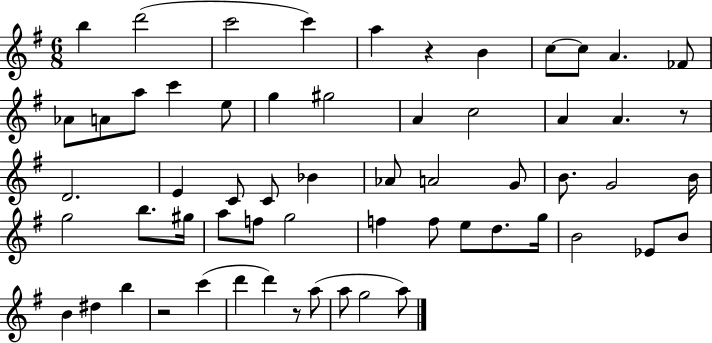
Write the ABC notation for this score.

X:1
T:
M:6/8
L:1/8
K:G
b2 (d'4 | c'4 c'2) | a2 z2 B2 | c- c A3 _F |
_A =A =a c'2 e | g2 ^g4 | A2 c4 | A2 A3 z |
D6 | E2 C C _B2 | _A =A4 G | B3/2 G4 B/2 |
g4 b3/2 ^g/2 | a =f g4 | =f2 =f e d3/2 g/2 | B4 _E B |
B2 ^d2 b2 | z4 (c'2 | d'2 d'2) z (a | a g4 a) |]